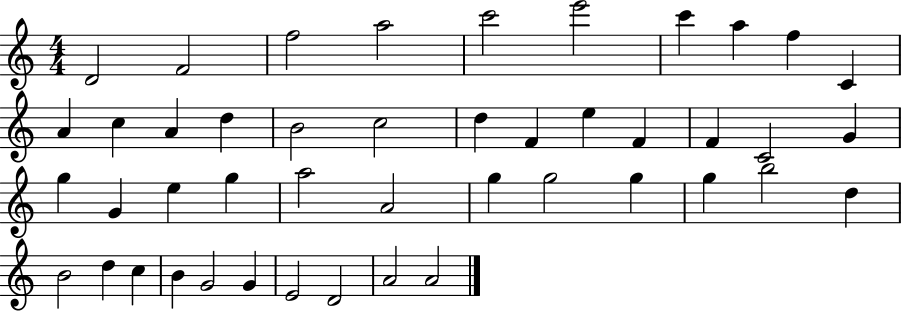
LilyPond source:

{
  \clef treble
  \numericTimeSignature
  \time 4/4
  \key c \major
  d'2 f'2 | f''2 a''2 | c'''2 e'''2 | c'''4 a''4 f''4 c'4 | \break a'4 c''4 a'4 d''4 | b'2 c''2 | d''4 f'4 e''4 f'4 | f'4 c'2 g'4 | \break g''4 g'4 e''4 g''4 | a''2 a'2 | g''4 g''2 g''4 | g''4 b''2 d''4 | \break b'2 d''4 c''4 | b'4 g'2 g'4 | e'2 d'2 | a'2 a'2 | \break \bar "|."
}